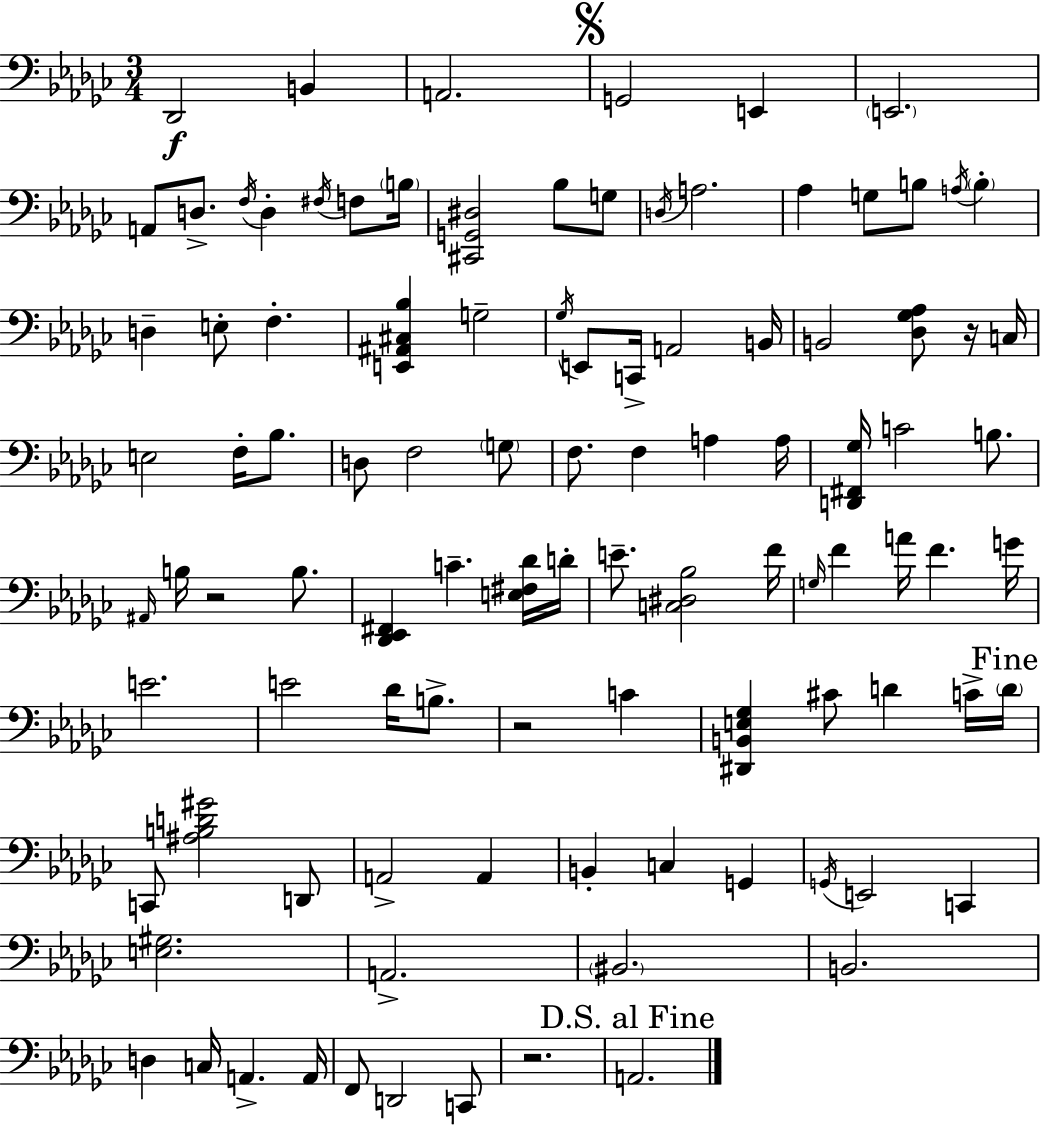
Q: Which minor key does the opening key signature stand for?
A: Eb minor